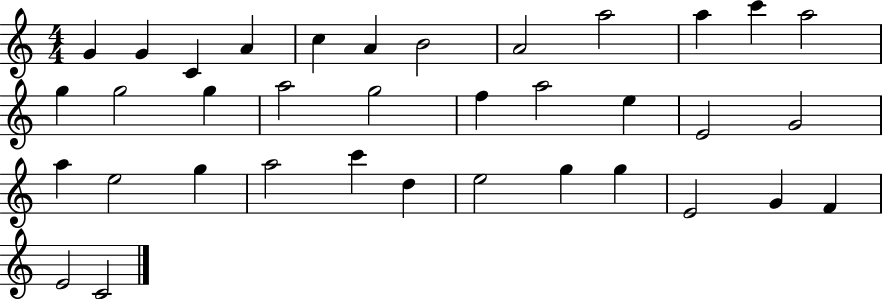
{
  \clef treble
  \numericTimeSignature
  \time 4/4
  \key c \major
  g'4 g'4 c'4 a'4 | c''4 a'4 b'2 | a'2 a''2 | a''4 c'''4 a''2 | \break g''4 g''2 g''4 | a''2 g''2 | f''4 a''2 e''4 | e'2 g'2 | \break a''4 e''2 g''4 | a''2 c'''4 d''4 | e''2 g''4 g''4 | e'2 g'4 f'4 | \break e'2 c'2 | \bar "|."
}